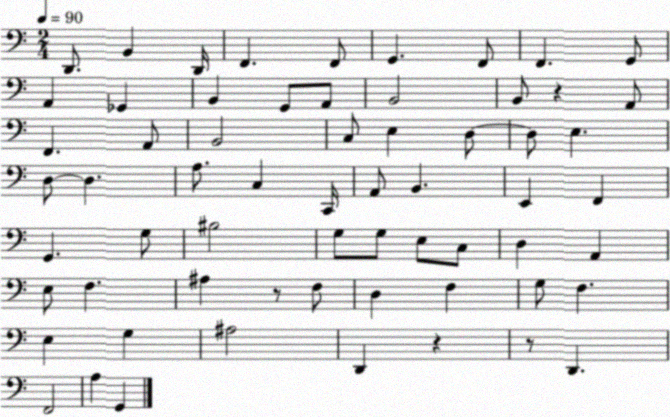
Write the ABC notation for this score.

X:1
T:
M:2/4
L:1/8
Q:1/4=90
K:C clef=bass
D,,3/2 B,,2 D,,/2 | F,,3 F,, | G,,3 F,, | F,,3 G,, |
A,,2 _G,,2 | B,,2 G,, A,, | B,,4 | B,, z2 A,, |
F,,3 A,, | B,,4 | C, E,2 D,- | D, E,3 |
D,- D,3 | A,3/2 C,2 C,,/2 | A,, B,,3 | E,,2 F,,2 |
G,,3 G, | ^B,4 | G, G, E, C, | D,2 A,,2 |
E, F,3 | ^A,2 z F, | D,2 F,2 | G, F,3 |
E,2 G,2 | ^A,4 | D,,2 z2 | z D,,3 |
F,,4 | A,2 G,,2 |]